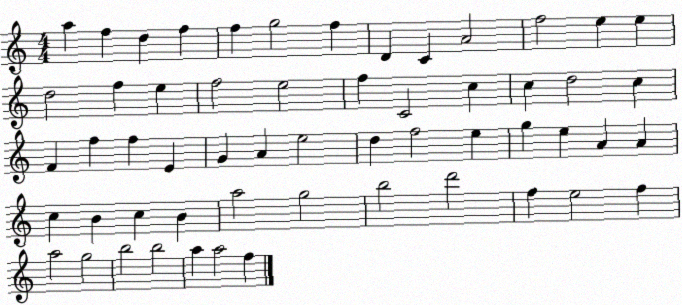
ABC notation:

X:1
T:
M:4/4
L:1/8
K:C
a2 f2 d2 f2 | f2 g4 f2 | D2 C2 A4 | f4 e2 e2 |
d4 f2 e2 | f4 e4 | f2 C4 c2 | c2 d4 c2 |
F2 f2 f2 E2 | G2 A2 e4 | d2 f4 e2 | g2 e2 A2 A2 |
c2 B2 c2 B2 | a4 g4 | b4 d'4 | f2 e4 f2 |
a4 g4 | b4 b4 | a2 a4 f2 |]